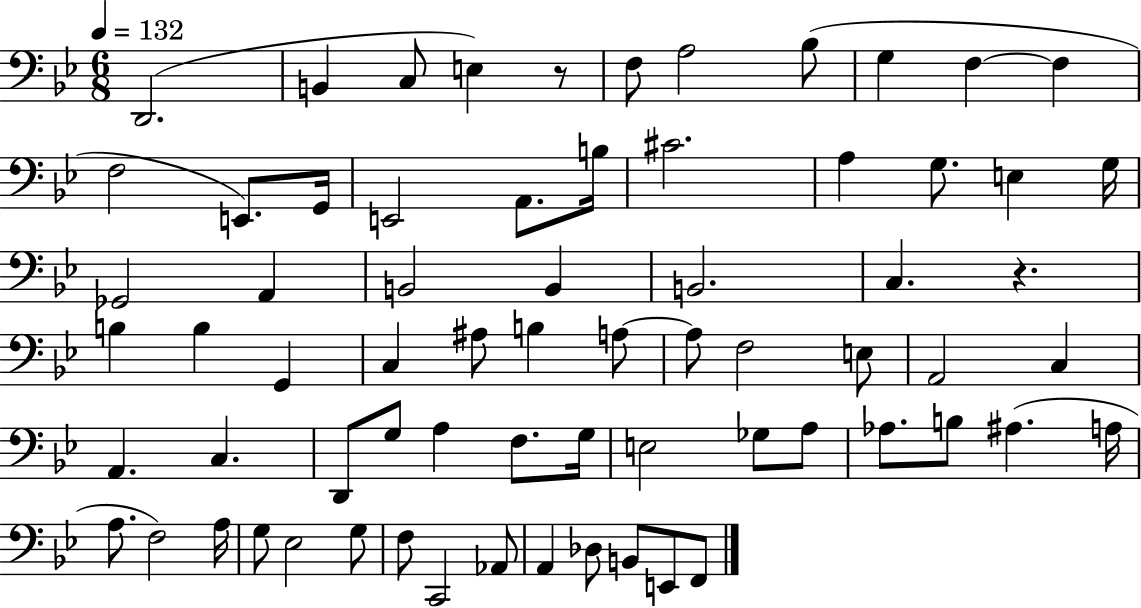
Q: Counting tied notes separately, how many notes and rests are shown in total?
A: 69